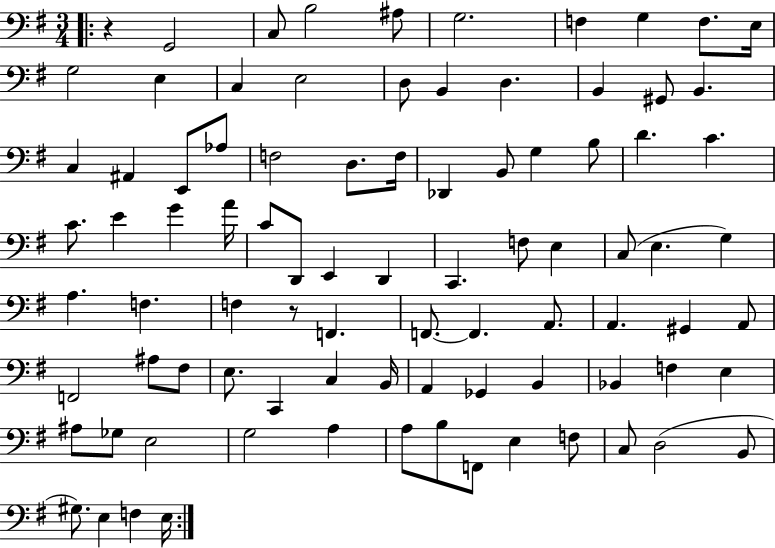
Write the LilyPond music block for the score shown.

{
  \clef bass
  \numericTimeSignature
  \time 3/4
  \key g \major
  \repeat volta 2 { \bar ".|:" r4 g,2 | c8 b2 ais8 | g2. | f4 g4 f8. e16 | \break g2 e4 | c4 e2 | d8 b,4 d4. | b,4 gis,8 b,4. | \break c4 ais,4 e,8 aes8 | f2 d8. f16 | des,4 b,8 g4 b8 | d'4. c'4. | \break c'8. e'4 g'4 a'16 | c'8 d,8 e,4 d,4 | c,4. f8 e4 | c8( e4. g4) | \break a4. f4. | f4 r8 f,4. | f,8.~ f,4. a,8. | a,4. gis,4 a,8 | \break f,2 ais8 fis8 | e8. c,4 c4 b,16 | a,4 ges,4 b,4 | bes,4 f4 e4 | \break ais8 ges8 e2 | g2 a4 | a8 b8 f,8 e4 f8 | c8 d2( b,8 | \break gis8.) e4 f4 e16 | }
}